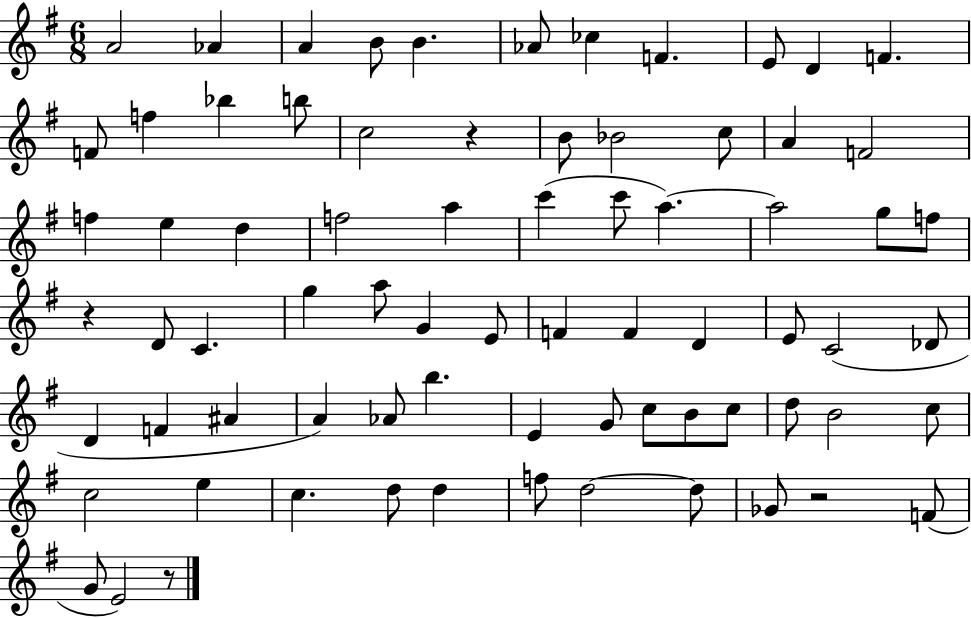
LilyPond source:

{
  \clef treble
  \numericTimeSignature
  \time 6/8
  \key g \major
  a'2 aes'4 | a'4 b'8 b'4. | aes'8 ces''4 f'4. | e'8 d'4 f'4. | \break f'8 f''4 bes''4 b''8 | c''2 r4 | b'8 bes'2 c''8 | a'4 f'2 | \break f''4 e''4 d''4 | f''2 a''4 | c'''4( c'''8 a''4.~) | a''2 g''8 f''8 | \break r4 d'8 c'4. | g''4 a''8 g'4 e'8 | f'4 f'4 d'4 | e'8 c'2( des'8 | \break d'4 f'4 ais'4 | a'4) aes'8 b''4. | e'4 g'8 c''8 b'8 c''8 | d''8 b'2 c''8 | \break c''2 e''4 | c''4. d''8 d''4 | f''8 d''2~ d''8 | ges'8 r2 f'8( | \break g'8 e'2) r8 | \bar "|."
}